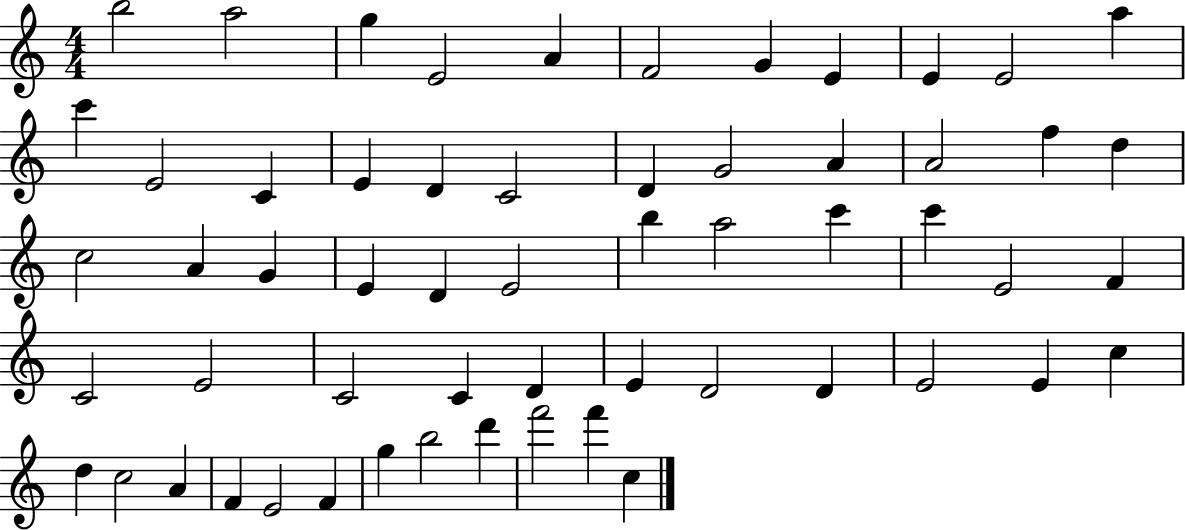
X:1
T:
M:4/4
L:1/8
K:C
b4 a4 | g2 E4 A2 | F4 G2 E2 | E2 E4 a2 |
c'2 E4 C2 | E2 D2 C4 | D2 G4 A2 | A4 f2 d2 |
c4 A2 G2 | E2 D2 E4 | b2 a4 c'2 | c'2 E4 F2 |
C4 E4 | C4 C2 D2 | E2 D4 D2 | E4 E2 c2 |
d2 c4 A2 | F2 E4 F2 | g2 b4 d'2 | f'4 f'2 c2 |]